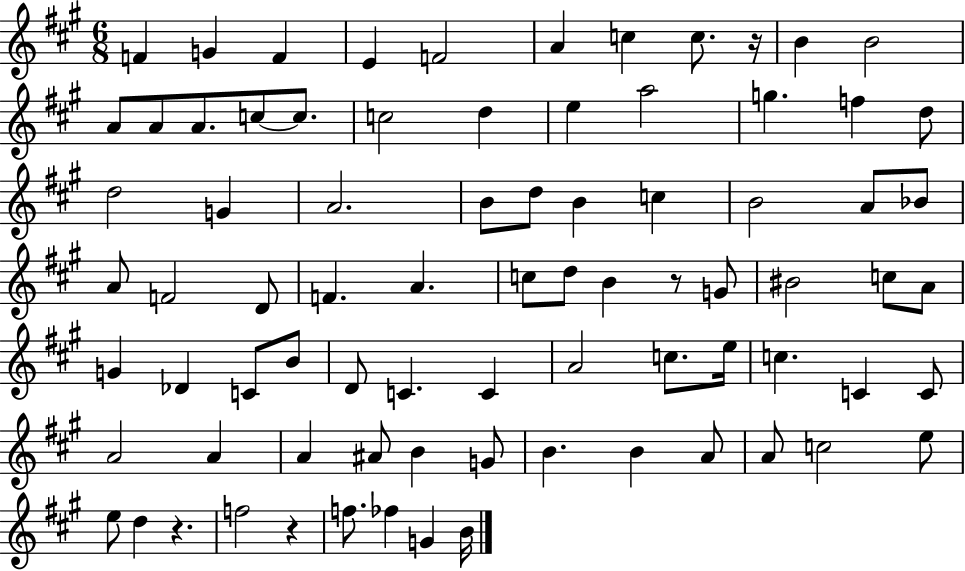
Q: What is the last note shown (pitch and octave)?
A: B4